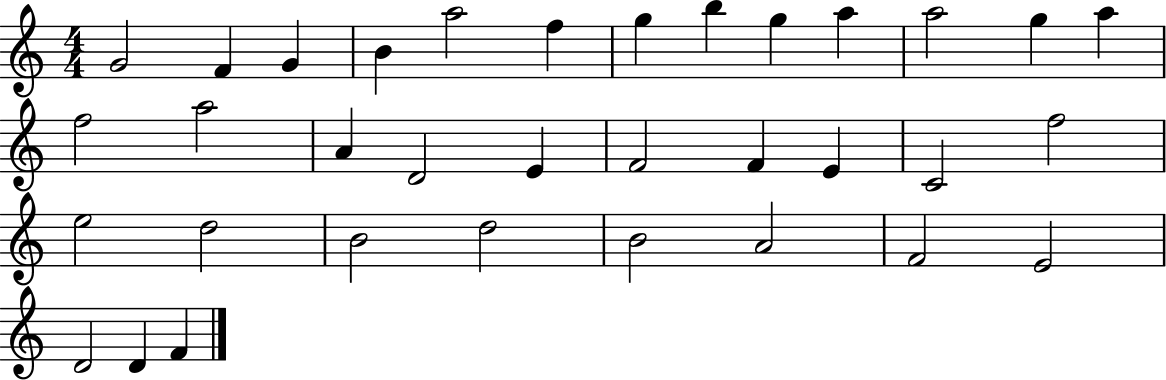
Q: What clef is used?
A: treble